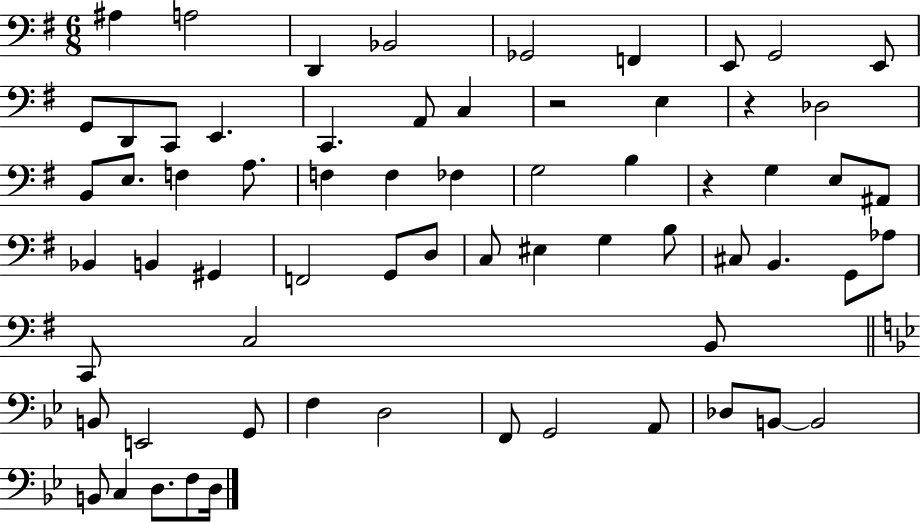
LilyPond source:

{
  \clef bass
  \numericTimeSignature
  \time 6/8
  \key g \major
  ais4 a2 | d,4 bes,2 | ges,2 f,4 | e,8 g,2 e,8 | \break g,8 d,8 c,8 e,4. | c,4. a,8 c4 | r2 e4 | r4 des2 | \break b,8 e8. f4 a8. | f4 f4 fes4 | g2 b4 | r4 g4 e8 ais,8 | \break bes,4 b,4 gis,4 | f,2 g,8 d8 | c8 eis4 g4 b8 | cis8 b,4. g,8 aes8 | \break c,8 c2 b,8 | \bar "||" \break \key bes \major b,8 e,2 g,8 | f4 d2 | f,8 g,2 a,8 | des8 b,8~ b,2 | \break b,8 c4 d8. f8 d16 | \bar "|."
}